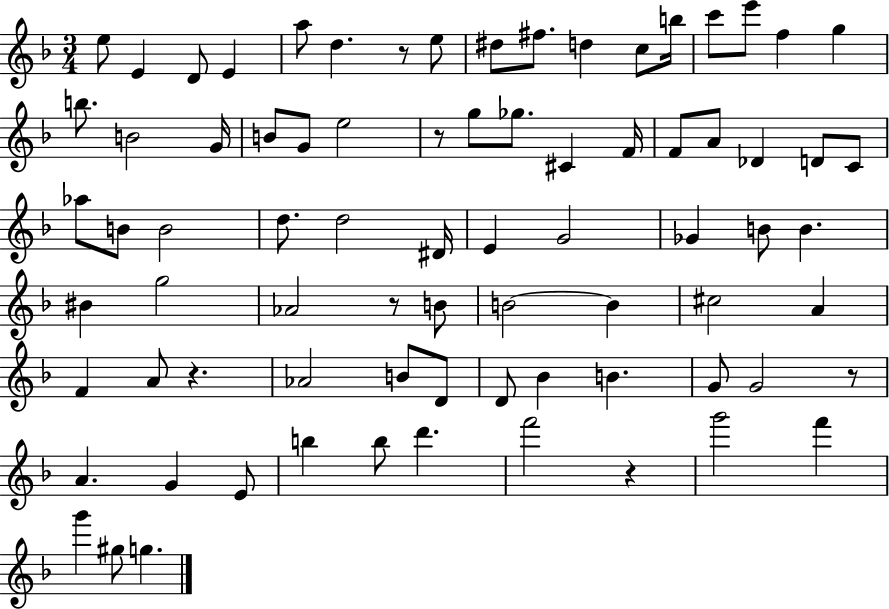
E5/e E4/q D4/e E4/q A5/e D5/q. R/e E5/e D#5/e F#5/e. D5/q C5/e B5/s C6/e E6/e F5/q G5/q B5/e. B4/h G4/s B4/e G4/e E5/h R/e G5/e Gb5/e. C#4/q F4/s F4/e A4/e Db4/q D4/e C4/e Ab5/e B4/e B4/h D5/e. D5/h D#4/s E4/q G4/h Gb4/q B4/e B4/q. B#4/q G5/h Ab4/h R/e B4/e B4/h B4/q C#5/h A4/q F4/q A4/e R/q. Ab4/h B4/e D4/e D4/e Bb4/q B4/q. G4/e G4/h R/e A4/q. G4/q E4/e B5/q B5/e D6/q. F6/h R/q G6/h F6/q G6/q G#5/e G5/q.